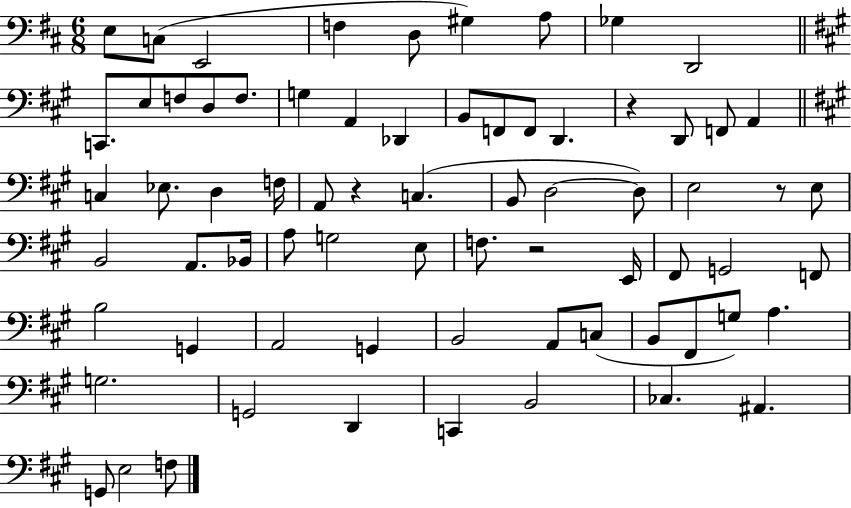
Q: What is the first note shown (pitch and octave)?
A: E3